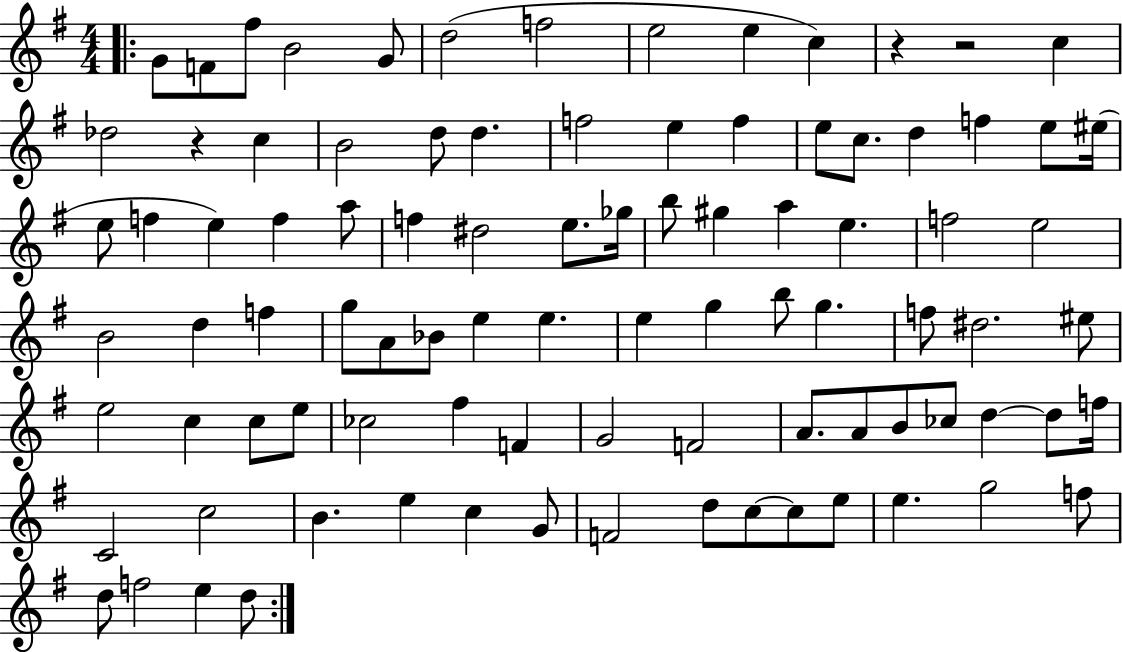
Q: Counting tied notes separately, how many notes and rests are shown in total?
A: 92